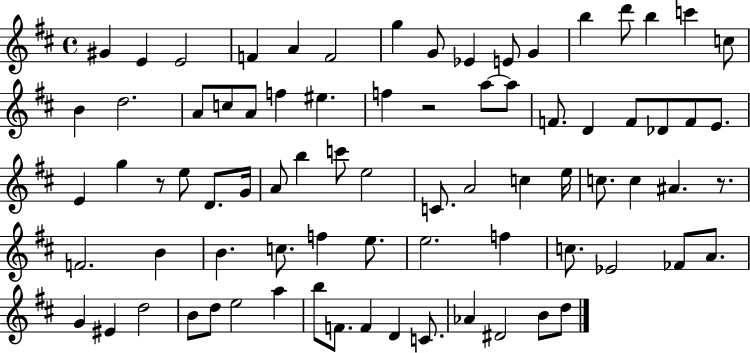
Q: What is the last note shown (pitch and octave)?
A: D5